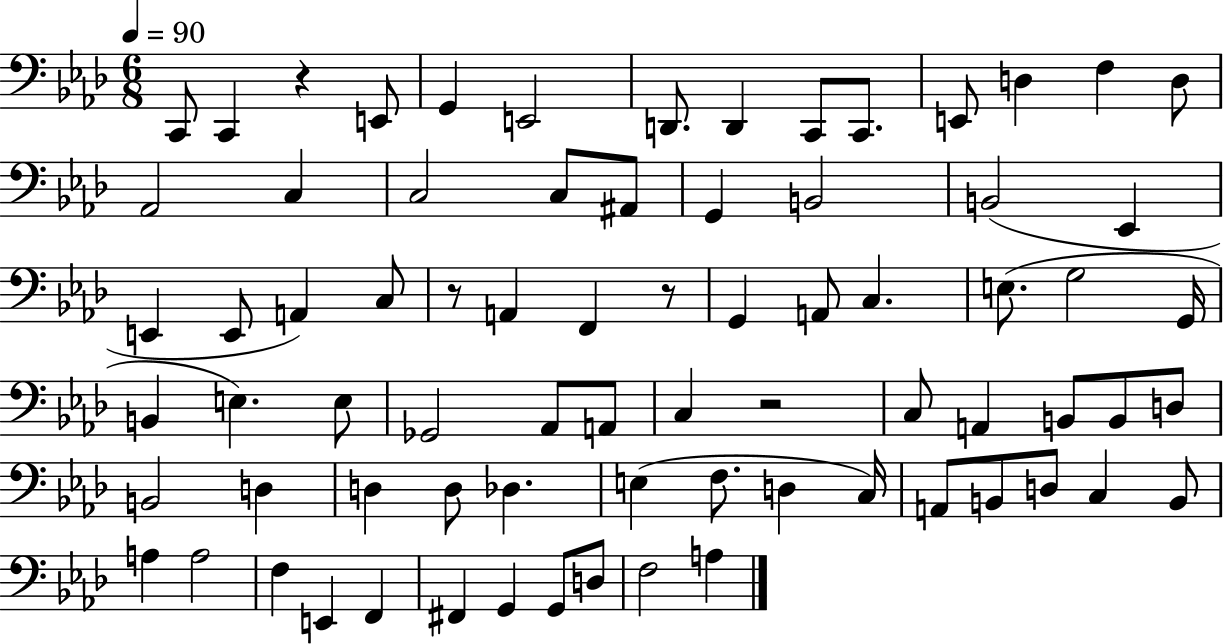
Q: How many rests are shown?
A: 4